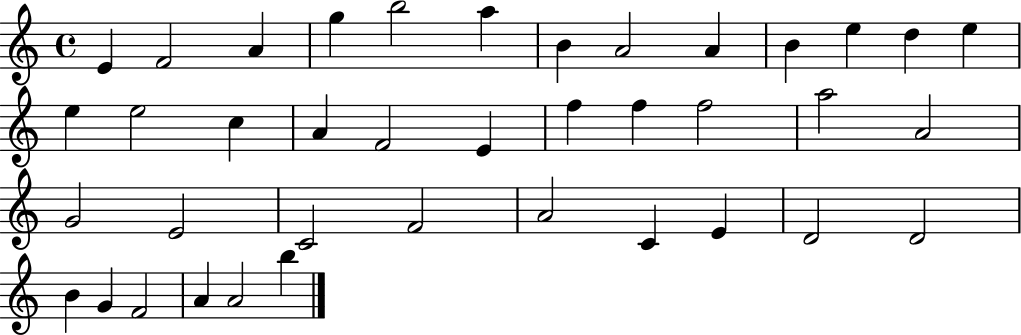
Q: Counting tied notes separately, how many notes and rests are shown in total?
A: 39